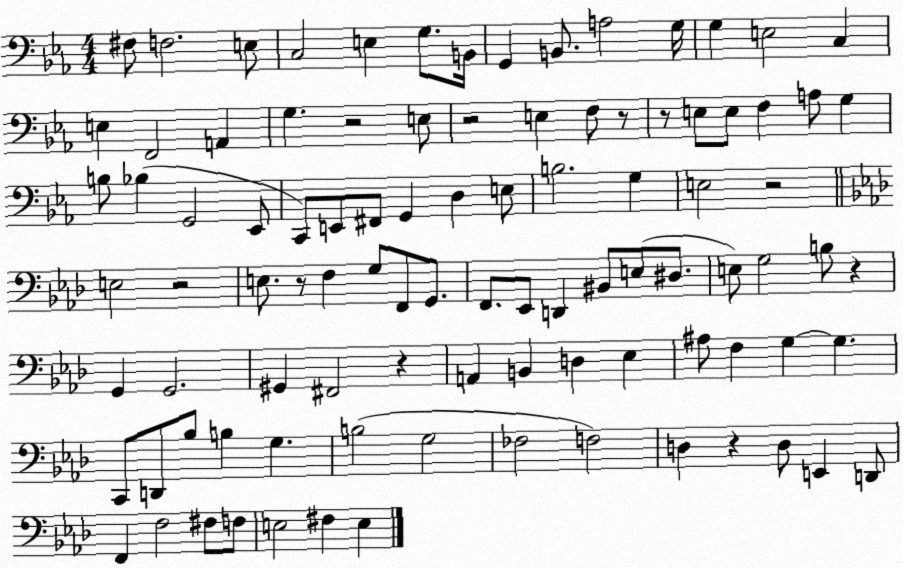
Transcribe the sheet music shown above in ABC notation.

X:1
T:
M:4/4
L:1/8
K:Eb clef=bass
^F, =F,6 =E, | C,4 =E,2 G,3/2 =B,,/2 | G,,2 =B,,3/2 =A,4 G,/2 | G,2 =E,4 C,2 |
=E,2 F,,4 =A,,2 | G,3 z4 =E, | z4 =E,2 F, z | z =E, =E, F,2 =A, G,2 |
=B, (_B,2 G,,4 E,, | C,,) =E,, ^F,, G,,2 D,2 =E, | =B,6 G,2 | =E,4 z4 ||
K:Ab clef=bass
=E,4 z4 | =E,3/2 z F,2 G, F,, G,,3/2 | F,,3/2 E,, =D,,2 ^B,, (=E, ^D,3/2 | =E,) G,4 =B, z2 |
G,,2 G,,6 | ^G,,2 ^F,,4 z2 | =A,,2 =B,,2 =D,2 E,2 | ^A, F,2 G,2- G,3 |
C,, =D,, B, =B,2 G,3 | (=B,4 G,4 | _F,4 =F,4) | =D,2 z2 =D, =E,,2 =D,, |
F,,2 F,4 ^F, =F, | =E,4 ^F,2 =E,2 |]